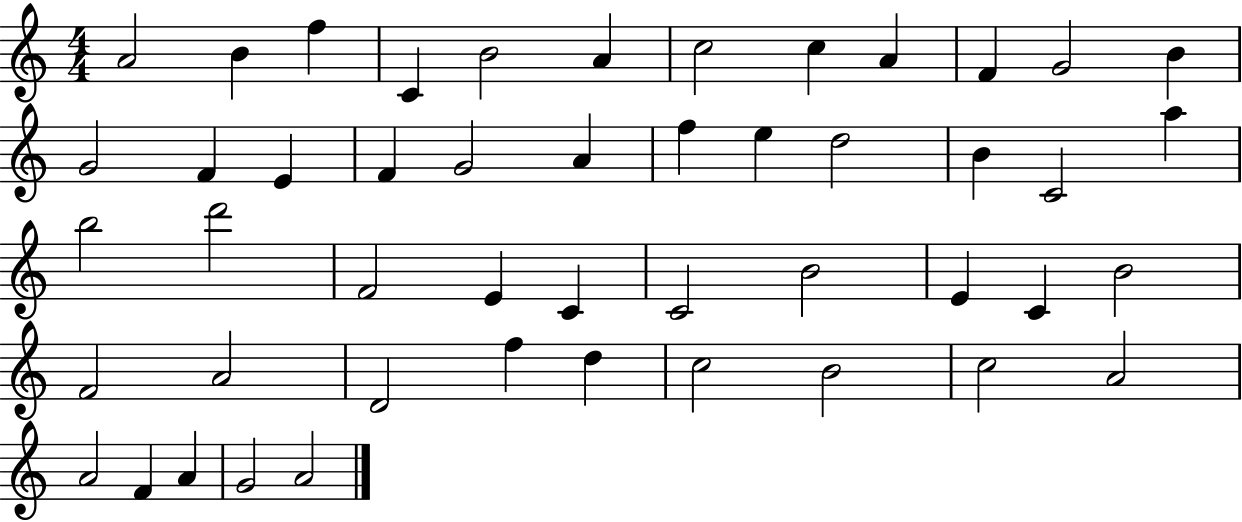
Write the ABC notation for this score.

X:1
T:
M:4/4
L:1/8
K:C
A4 B2 f2 | C2 B4 A2 | c4 c2 A2 | F2 G4 B2 |
G4 F2 E2 | F2 G4 A2 | f2 e2 d4 | B2 C4 a2 |
b4 d'4 | F4 E2 C2 | C4 B4 | E2 C2 B4 |
F4 A4 | D4 f2 d2 | c4 B4 | c4 A4 |
A4 F2 A2 | G4 A4 |]